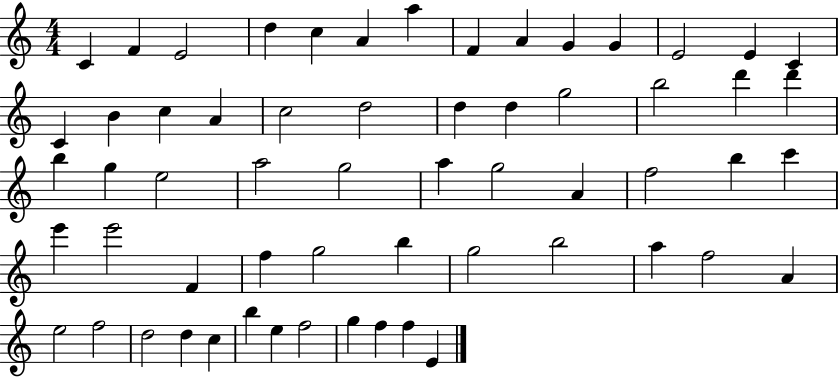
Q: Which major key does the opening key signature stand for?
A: C major